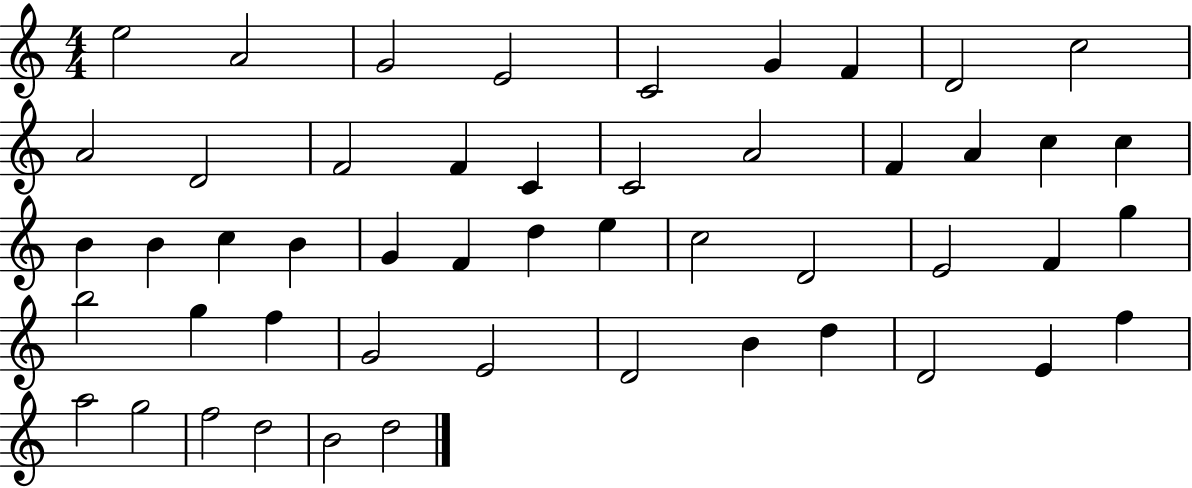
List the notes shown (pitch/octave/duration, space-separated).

E5/h A4/h G4/h E4/h C4/h G4/q F4/q D4/h C5/h A4/h D4/h F4/h F4/q C4/q C4/h A4/h F4/q A4/q C5/q C5/q B4/q B4/q C5/q B4/q G4/q F4/q D5/q E5/q C5/h D4/h E4/h F4/q G5/q B5/h G5/q F5/q G4/h E4/h D4/h B4/q D5/q D4/h E4/q F5/q A5/h G5/h F5/h D5/h B4/h D5/h